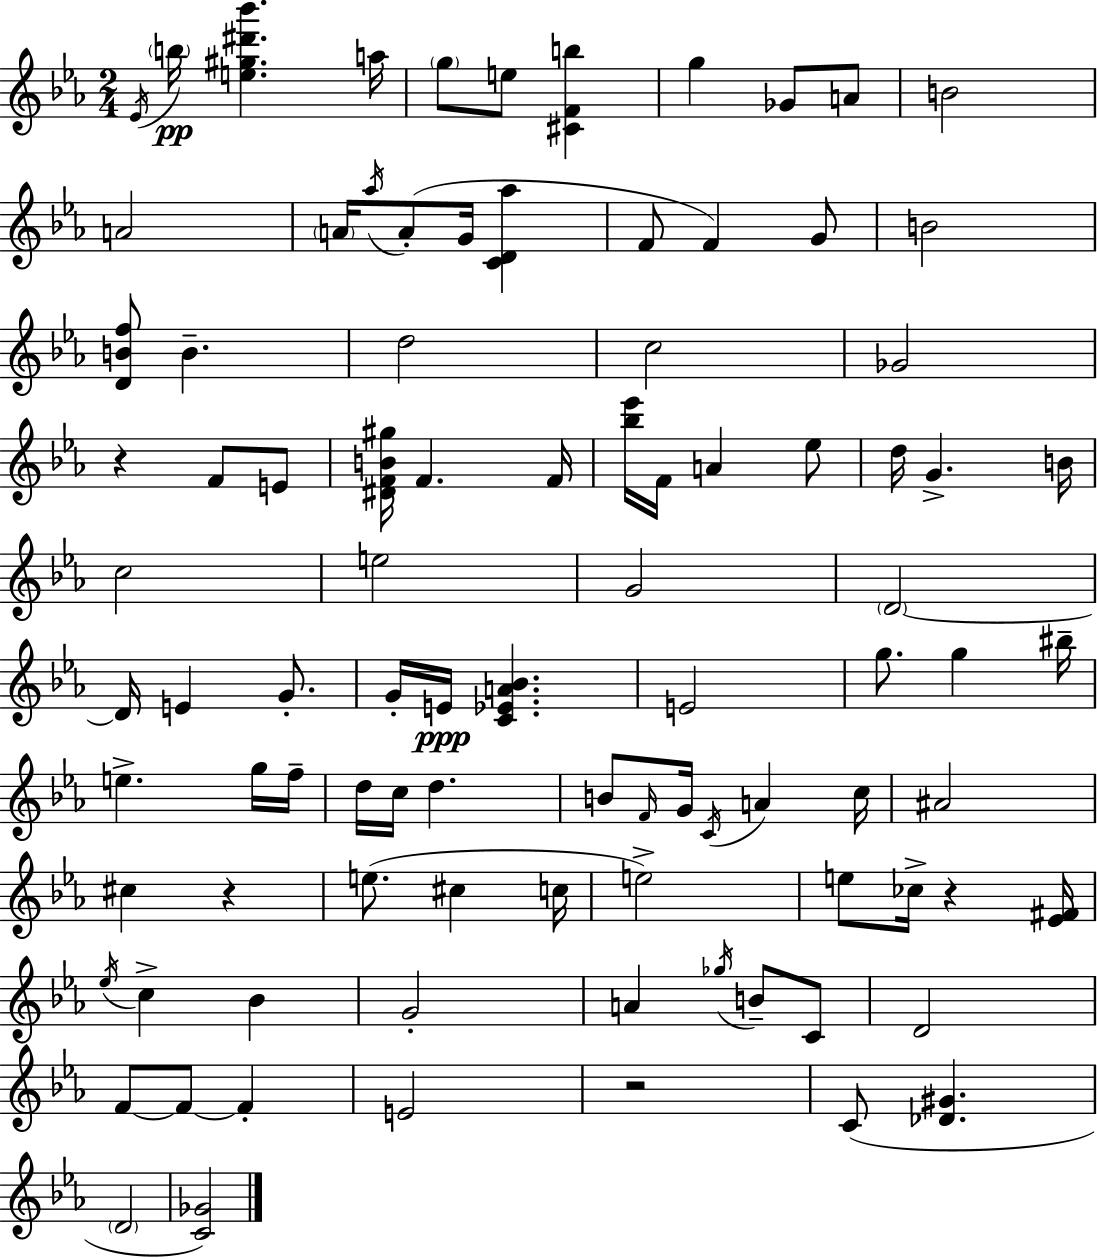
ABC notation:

X:1
T:
M:2/4
L:1/8
K:Cm
{/E/2} !pp!=b/2 [=e^g^d'_b']3 =a/2 | g =e [^CF=b]2 | g2 _G =A | =B4 |
=A4 | =A/2 {/_a/2} (.=A G/2 [CD_a]2 | F F2) G | =B4 |
[D=Bf] !tenuto!=B3 | d4 | c4 | _G4 |
z2 F =E | [^DF=B^g]/2 F3 F/2 | [be']/2 F/2 =A2 e | d/2 !accent!G3 =B/2 |
c4 | =e4 | G4 | D4- |
D/2 =E2 .G3/2 | .G/2 !ppp!=E/2 [C_E=AB]3 | =E4 | g3/2 g2 !tenuto!^b/2 |
!accent!=e3 g/2 !tenuto!f/2 | d/2 c/2 d3 | =B {F/2} G/2 {/C/2} =A2 c/2 | ^A4 |
^c2 z2 | (=e3/2 ^c2 =c/2 | !accent!=e4) | =e !accent!_c/2 z2 [_E^F]/2 |
{/e/2} !accent!c2 B2 | .G4 | =A2 {/_g/2} !tenuto!=B C | D4 |
F- F- .F2 | =E4 | z4 | (C [_D^G]3 |
D4 | [C_G]4) |]